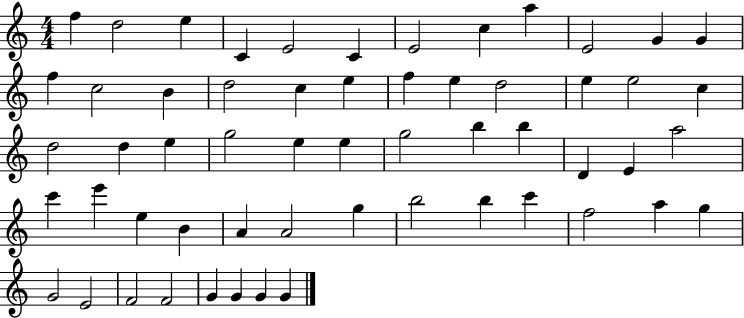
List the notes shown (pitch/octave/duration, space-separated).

F5/q D5/h E5/q C4/q E4/h C4/q E4/h C5/q A5/q E4/h G4/q G4/q F5/q C5/h B4/q D5/h C5/q E5/q F5/q E5/q D5/h E5/q E5/h C5/q D5/h D5/q E5/q G5/h E5/q E5/q G5/h B5/q B5/q D4/q E4/q A5/h C6/q E6/q E5/q B4/q A4/q A4/h G5/q B5/h B5/q C6/q F5/h A5/q G5/q G4/h E4/h F4/h F4/h G4/q G4/q G4/q G4/q